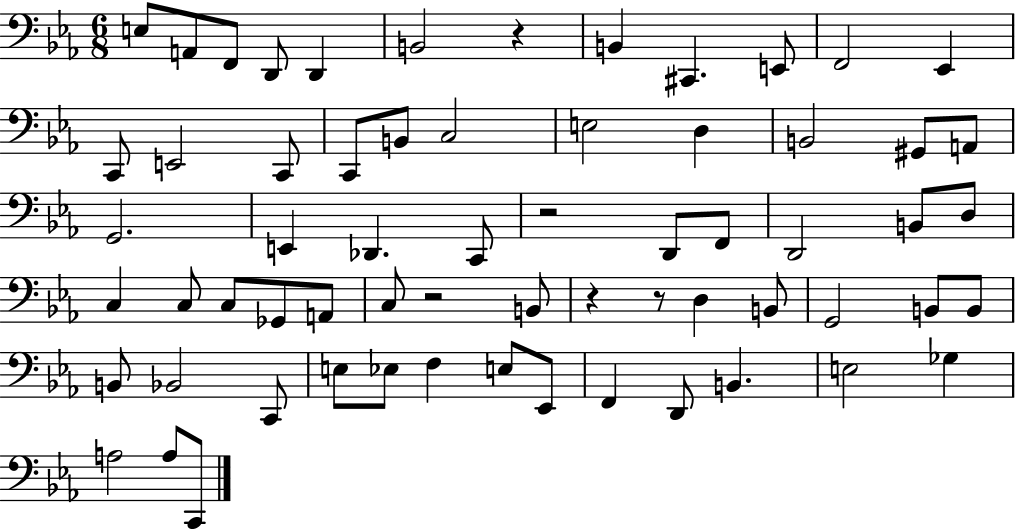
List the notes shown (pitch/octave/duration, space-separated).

E3/e A2/e F2/e D2/e D2/q B2/h R/q B2/q C#2/q. E2/e F2/h Eb2/q C2/e E2/h C2/e C2/e B2/e C3/h E3/h D3/q B2/h G#2/e A2/e G2/h. E2/q Db2/q. C2/e R/h D2/e F2/e D2/h B2/e D3/e C3/q C3/e C3/e Gb2/e A2/e C3/e R/h B2/e R/q R/e D3/q B2/e G2/h B2/e B2/e B2/e Bb2/h C2/e E3/e Eb3/e F3/q E3/e Eb2/e F2/q D2/e B2/q. E3/h Gb3/q A3/h A3/e C2/e